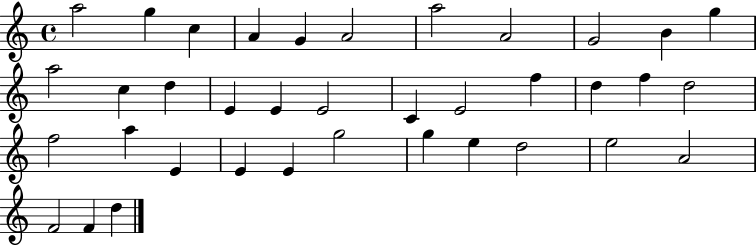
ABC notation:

X:1
T:
M:C
L:1/8
K:C
a4 g2 c2 | A2 G2 A4 | a4 A4 | G4 B2 g2 |
a4 c2 d2 | E2 E2 E4 | C2 E4 f2 | d2 f2 d4 |
f4 a2 E2 | E2 E2 g4 | g2 e2 d4 | e4 A4 |
F4 F2 d2 |]